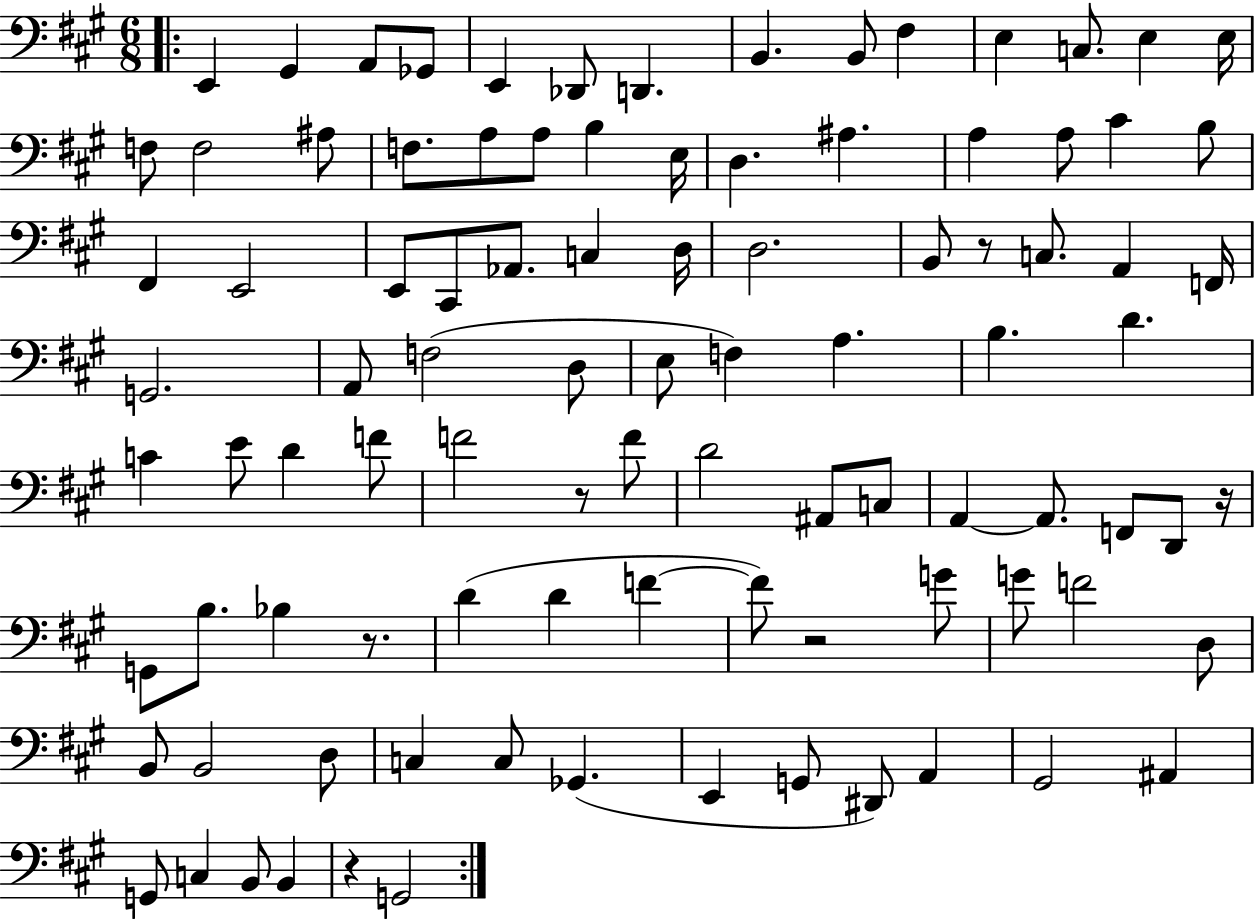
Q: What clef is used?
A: bass